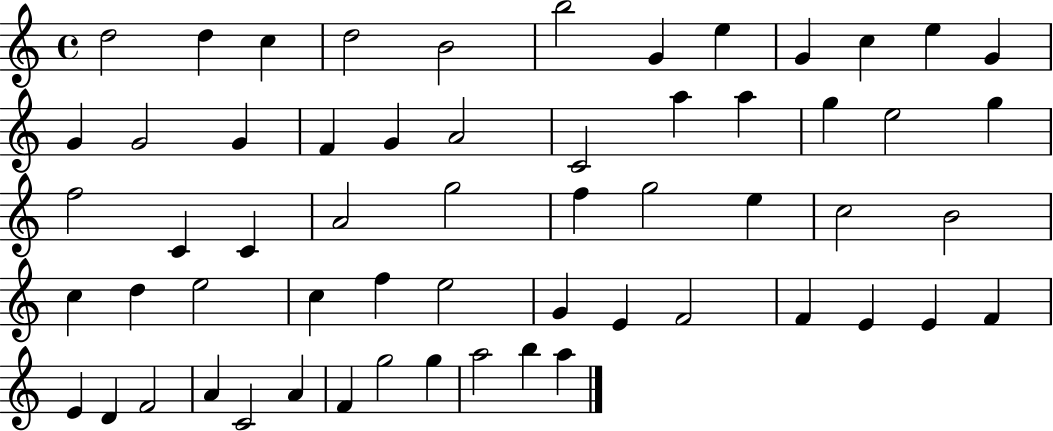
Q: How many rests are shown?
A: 0